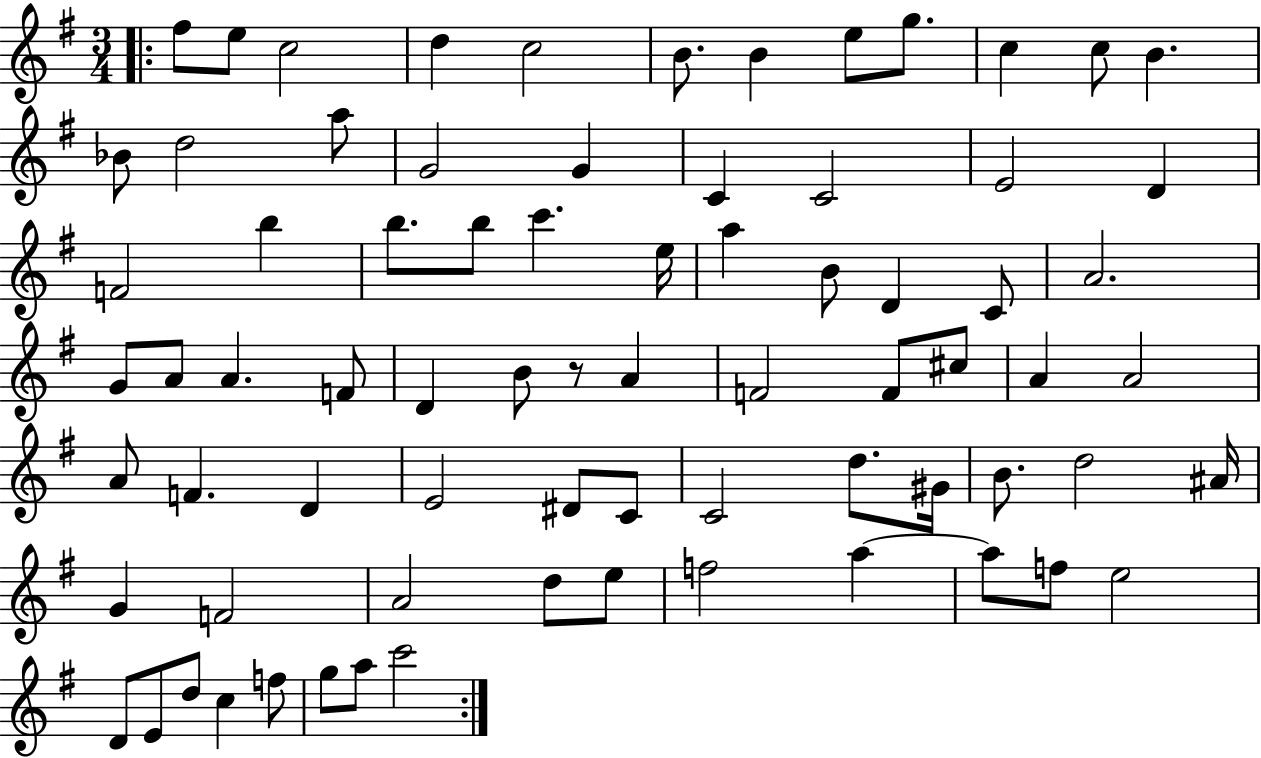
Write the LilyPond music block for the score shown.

{
  \clef treble
  \numericTimeSignature
  \time 3/4
  \key g \major
  \repeat volta 2 { \bar ".|:" fis''8 e''8 c''2 | d''4 c''2 | b'8. b'4 e''8 g''8. | c''4 c''8 b'4. | \break bes'8 d''2 a''8 | g'2 g'4 | c'4 c'2 | e'2 d'4 | \break f'2 b''4 | b''8. b''8 c'''4. e''16 | a''4 b'8 d'4 c'8 | a'2. | \break g'8 a'8 a'4. f'8 | d'4 b'8 r8 a'4 | f'2 f'8 cis''8 | a'4 a'2 | \break a'8 f'4. d'4 | e'2 dis'8 c'8 | c'2 d''8. gis'16 | b'8. d''2 ais'16 | \break g'4 f'2 | a'2 d''8 e''8 | f''2 a''4~ | a''8 f''8 e''2 | \break d'8 e'8 d''8 c''4 f''8 | g''8 a''8 c'''2 | }
}